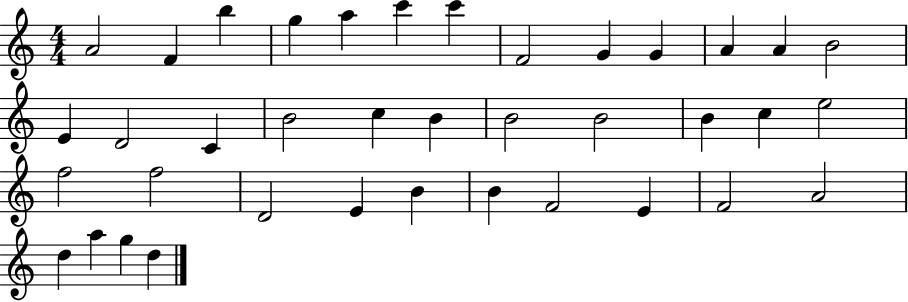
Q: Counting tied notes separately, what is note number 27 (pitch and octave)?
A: D4